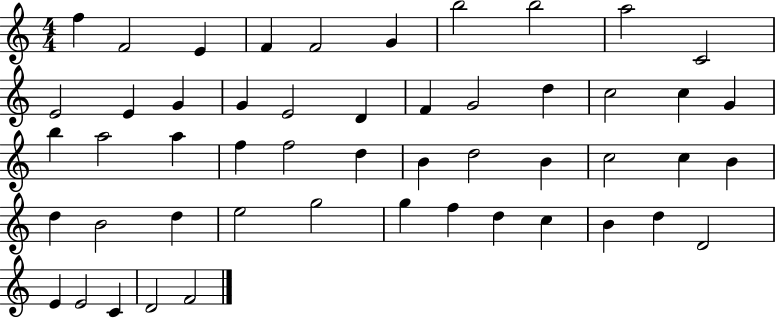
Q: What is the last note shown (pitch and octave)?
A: F4